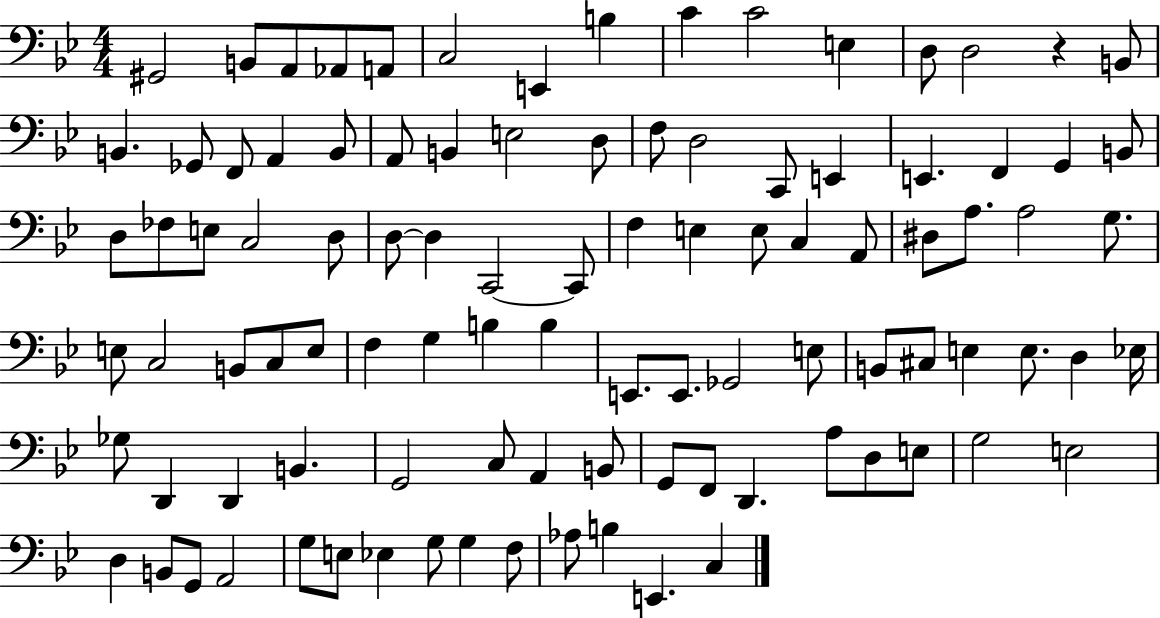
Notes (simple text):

G#2/h B2/e A2/e Ab2/e A2/e C3/h E2/q B3/q C4/q C4/h E3/q D3/e D3/h R/q B2/e B2/q. Gb2/e F2/e A2/q B2/e A2/e B2/q E3/h D3/e F3/e D3/h C2/e E2/q E2/q. F2/q G2/q B2/e D3/e Fb3/e E3/e C3/h D3/e D3/e D3/q C2/h C2/e F3/q E3/q E3/e C3/q A2/e D#3/e A3/e. A3/h G3/e. E3/e C3/h B2/e C3/e E3/e F3/q G3/q B3/q B3/q E2/e. E2/e. Gb2/h E3/e B2/e C#3/e E3/q E3/e. D3/q Eb3/s Gb3/e D2/q D2/q B2/q. G2/h C3/e A2/q B2/e G2/e F2/e D2/q. A3/e D3/e E3/e G3/h E3/h D3/q B2/e G2/e A2/h G3/e E3/e Eb3/q G3/e G3/q F3/e Ab3/e B3/q E2/q. C3/q